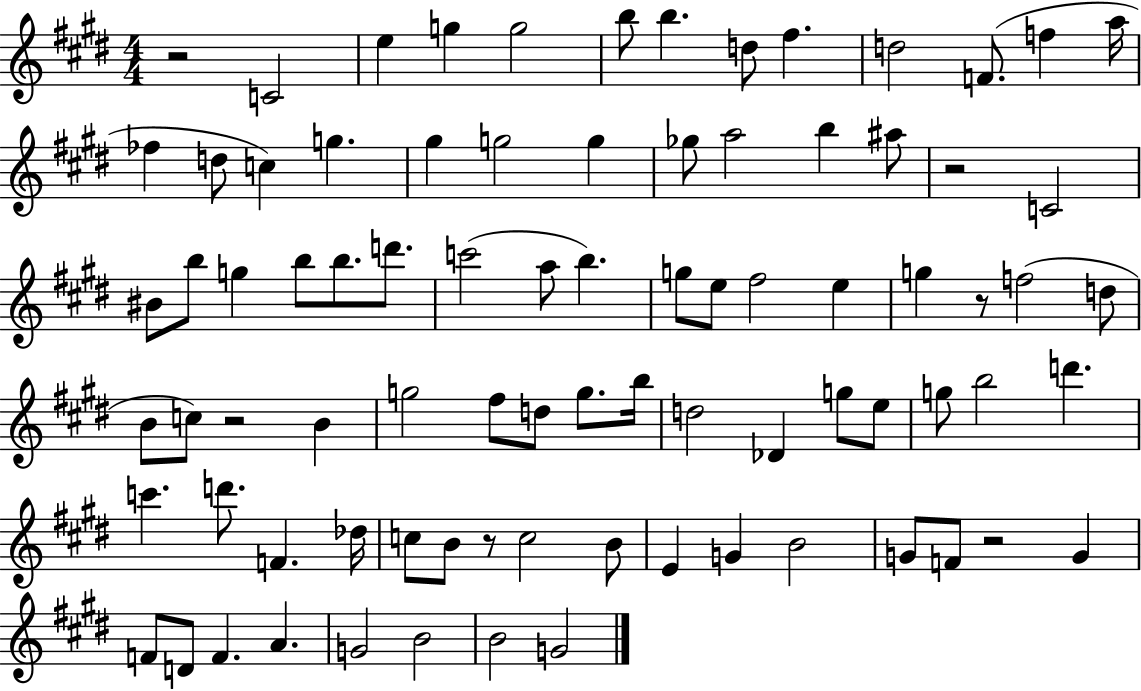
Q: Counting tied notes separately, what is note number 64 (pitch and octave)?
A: E4